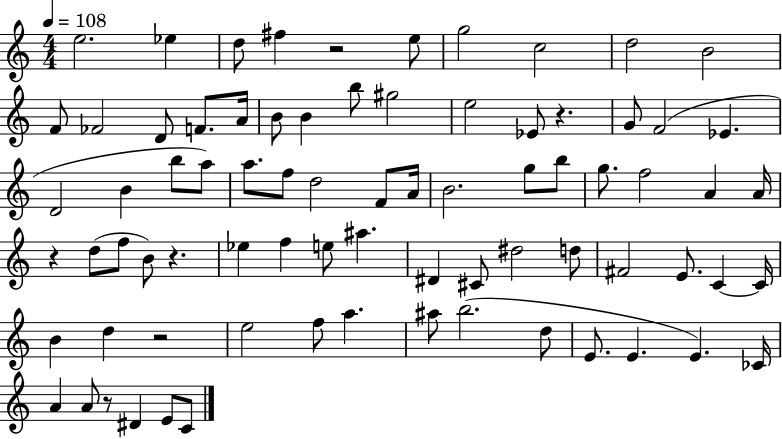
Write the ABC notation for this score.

X:1
T:
M:4/4
L:1/8
Q:1/4=108
K:C
e6 _e2 | d ^f2 z4 e | g4 c4 | d4 B4 |
F _F4 D =F3/2 A/2 | B B2 b ^g4 | e4 _E z3 | G (F4 _E3 |
D4 B2 b a) | a3/2 f d4 F A/2 | B6 g b | g3/2 f4 A2 A/2 |
z2 (d f B) z3 | _e2 f2 =e ^a3 | ^D2 ^C ^d4 =d | ^F4 E3/2 C2- C/2 |
B2 d2 z4 | e4 f a3 | ^a (b6 d | E3/2 E3 E3) _C/2 |
A2 A z ^D2 E C |]